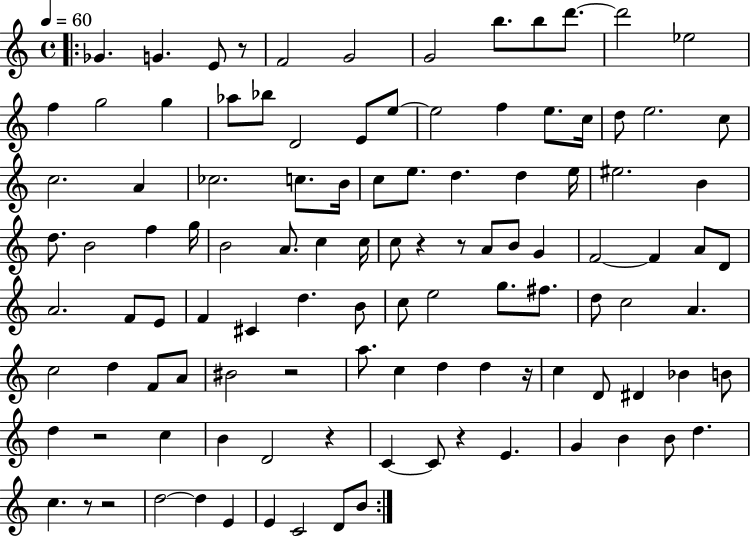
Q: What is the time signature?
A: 4/4